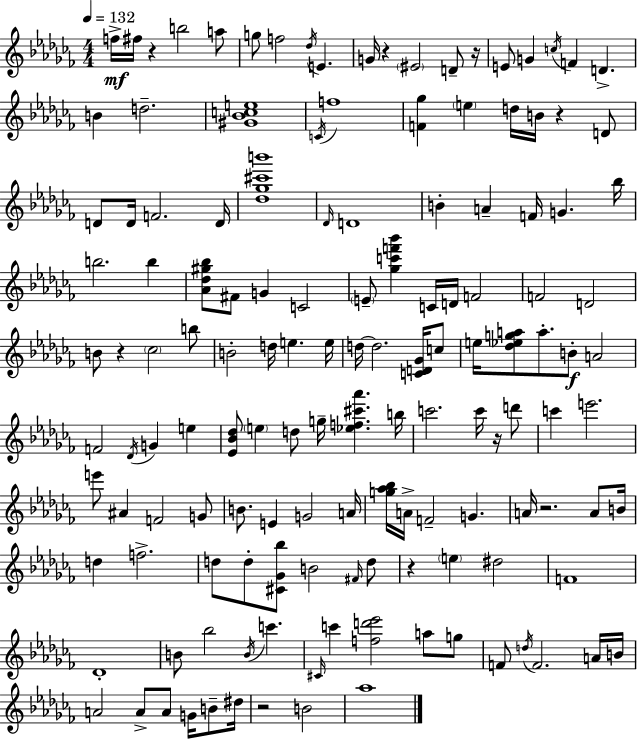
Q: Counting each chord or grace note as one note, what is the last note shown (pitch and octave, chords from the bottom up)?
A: Ab5